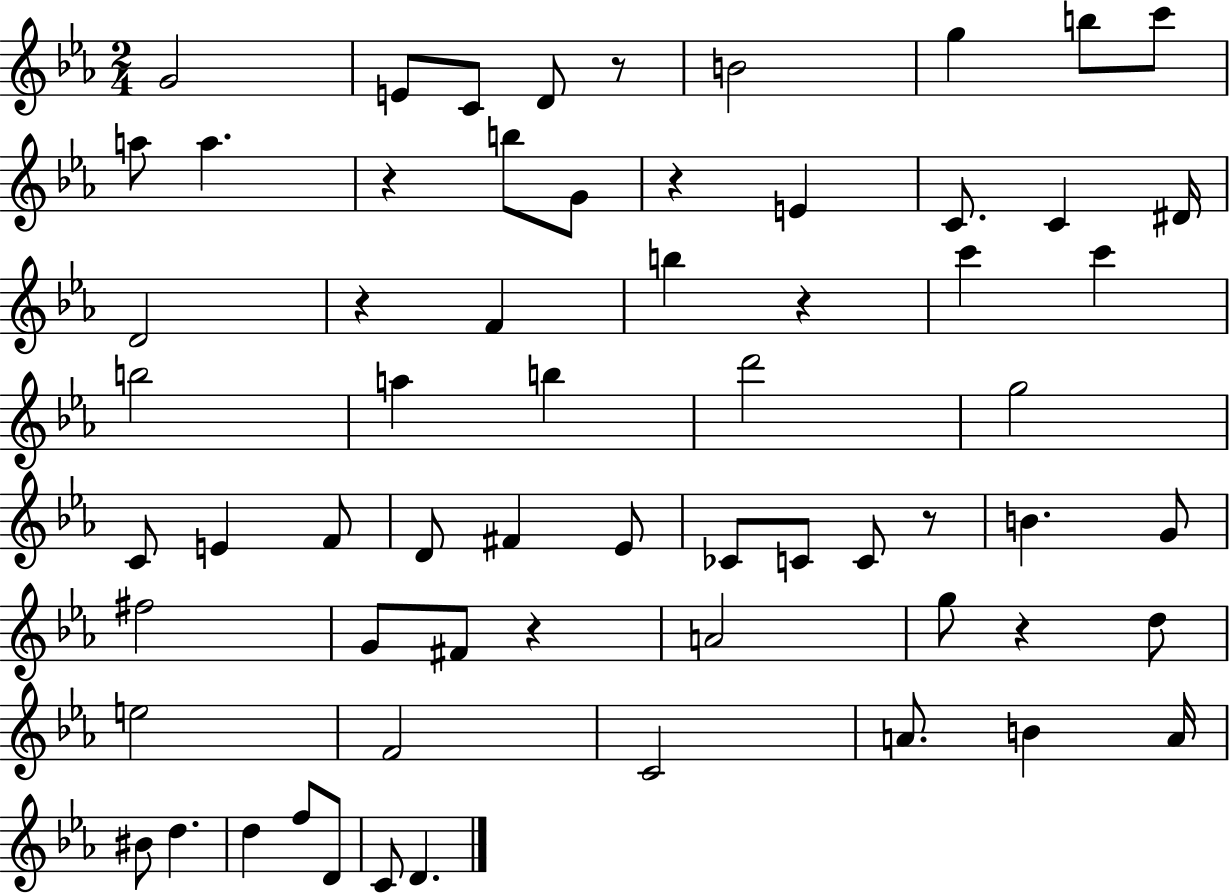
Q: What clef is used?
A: treble